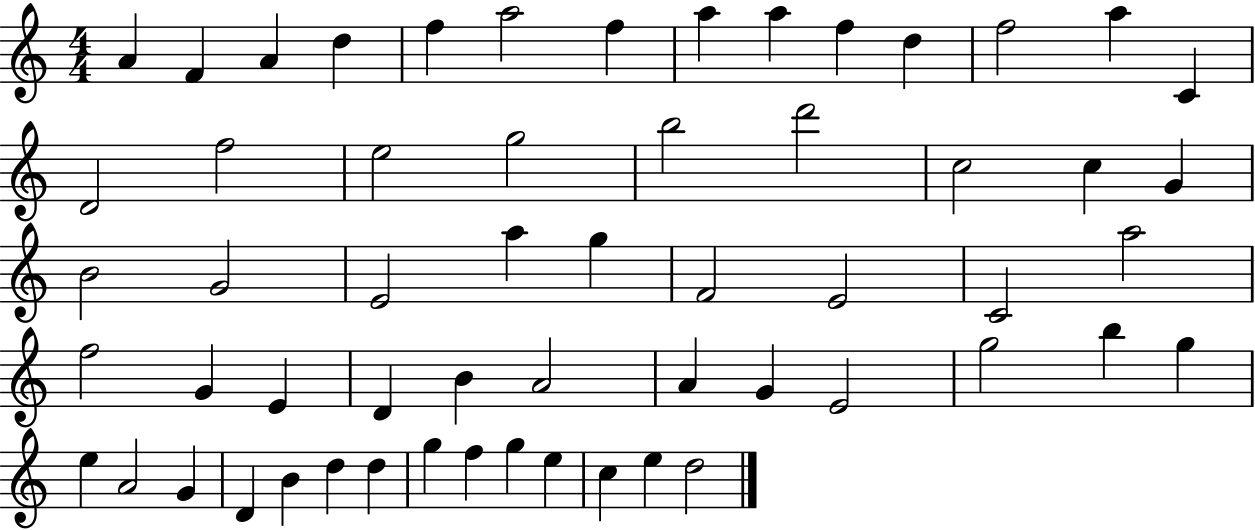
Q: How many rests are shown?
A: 0